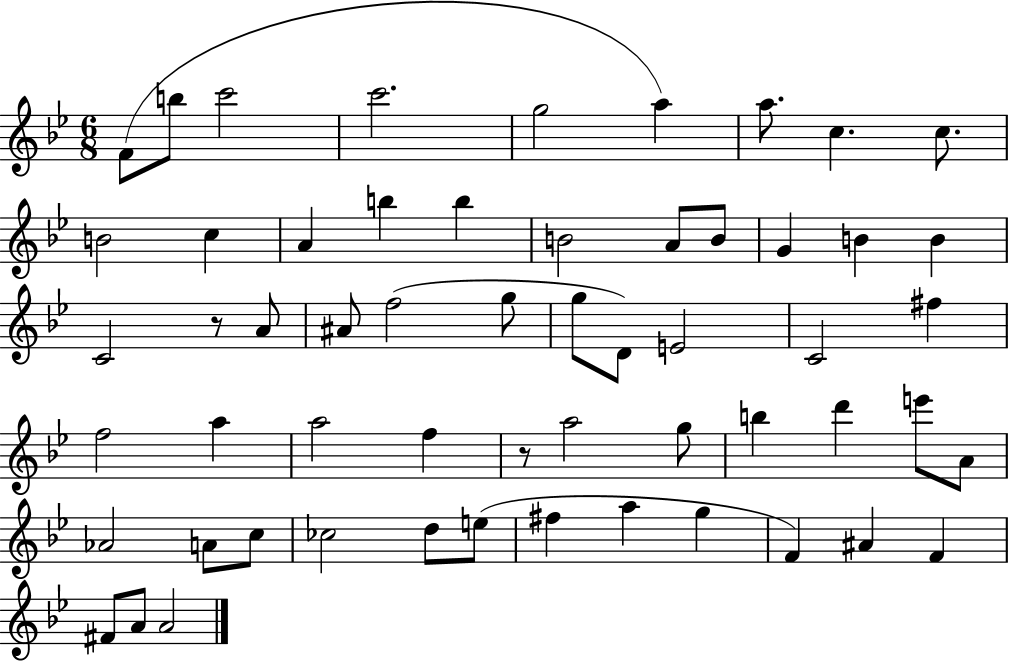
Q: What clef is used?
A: treble